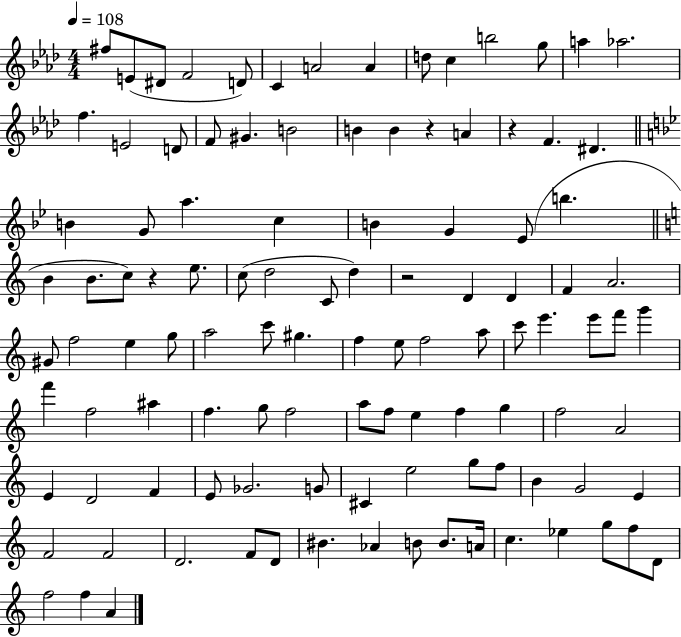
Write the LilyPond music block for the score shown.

{
  \clef treble
  \numericTimeSignature
  \time 4/4
  \key aes \major
  \tempo 4 = 108
  fis''8 e'8( dis'8 f'2 d'8) | c'4 a'2 a'4 | d''8 c''4 b''2 g''8 | a''4 aes''2. | \break f''4. e'2 d'8 | f'8 gis'4. b'2 | b'4 b'4 r4 a'4 | r4 f'4. dis'4. | \break \bar "||" \break \key bes \major b'4 g'8 a''4. c''4 | b'4 g'4 ees'8( b''4. | \bar "||" \break \key c \major b'4 b'8. c''8) r4 e''8. | c''8( d''2 c'8 d''4) | r2 d'4 d'4 | f'4 a'2. | \break gis'8 f''2 e''4 g''8 | a''2 c'''8 gis''4. | f''4 e''8 f''2 a''8 | c'''8 e'''4. e'''8 f'''8 g'''4 | \break f'''4 f''2 ais''4 | f''4. g''8 f''2 | a''8 f''8 e''4 f''4 g''4 | f''2 a'2 | \break e'4 d'2 f'4 | e'8 ges'2. g'8 | cis'4 e''2 g''8 f''8 | b'4 g'2 e'4 | \break f'2 f'2 | d'2. f'8 d'8 | bis'4. aes'4 b'8 b'8. a'16 | c''4. ees''4 g''8 f''8 d'8 | \break f''2 f''4 a'4 | \bar "|."
}